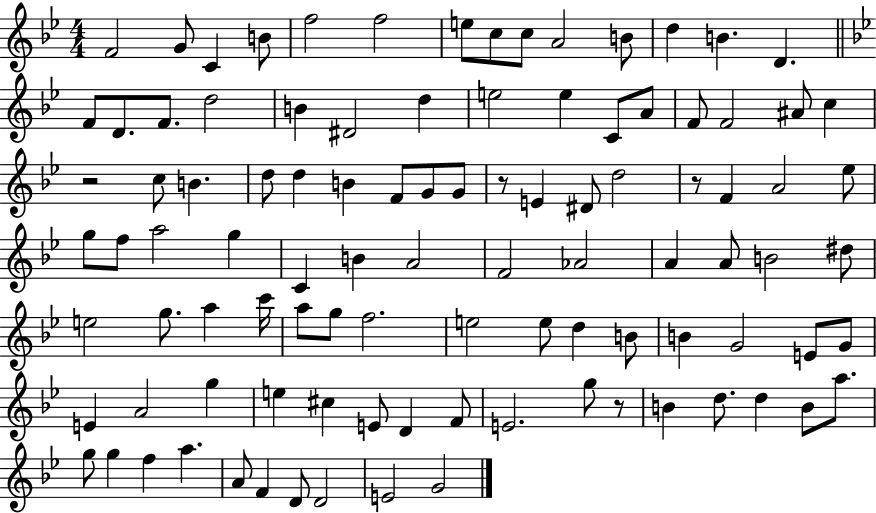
X:1
T:
M:4/4
L:1/8
K:Bb
F4 G C2 =B | f4 f4 | =e c c A4 =B | d2 =B3 D3 ||
K:Bb
F D3/2 F3/2 d4 | =B2 ^D4 =d2 | =e4 =e2 C A | F F4 ^A c2 |
z4 c =B3 | d d2 =B2 F G G | z =E2 ^D =d4 | z F2 A4 e |
g f a4 g2 | C2 =B2 A4 | F4 _A4 | A2 A =B4 ^d |
=e4 g3/2 a2 c'/2 | a g f6 | =e4 =e d2 =B | =B2 G4 =E G |
=E2 A4 g2 | =e2 ^c2 =E D2 F | =E6 g z | =B2 d3/2 d2 =B a3/2 |
g g2 f2 a3 | A F2 D D4 | =E4 G4 |]